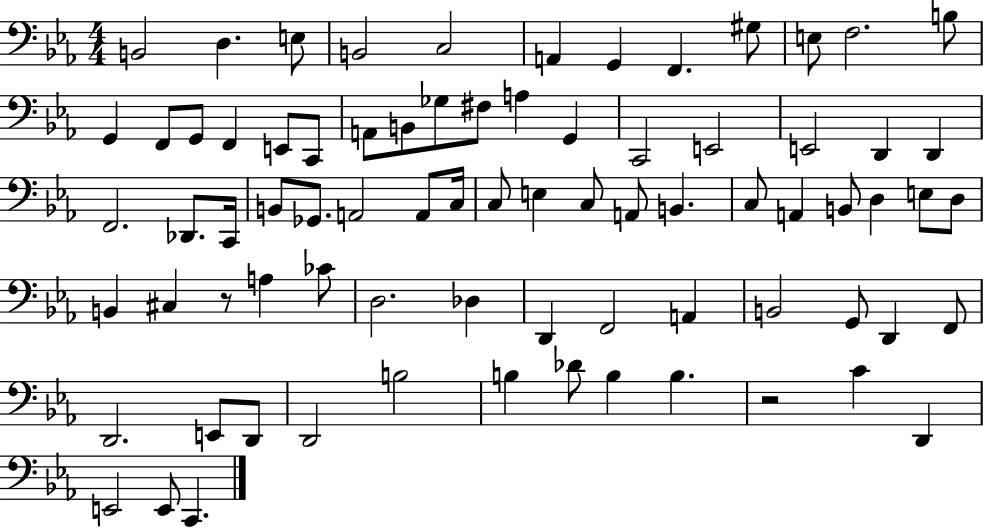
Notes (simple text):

B2/h D3/q. E3/e B2/h C3/h A2/q G2/q F2/q. G#3/e E3/e F3/h. B3/e G2/q F2/e G2/e F2/q E2/e C2/e A2/e B2/e Gb3/e F#3/e A3/q G2/q C2/h E2/h E2/h D2/q D2/q F2/h. Db2/e. C2/s B2/e Gb2/e. A2/h A2/e C3/s C3/e E3/q C3/e A2/e B2/q. C3/e A2/q B2/e D3/q E3/e D3/e B2/q C#3/q R/e A3/q Cb4/e D3/h. Db3/q D2/q F2/h A2/q B2/h G2/e D2/q F2/e D2/h. E2/e D2/e D2/h B3/h B3/q Db4/e B3/q B3/q. R/h C4/q D2/q E2/h E2/e C2/q.